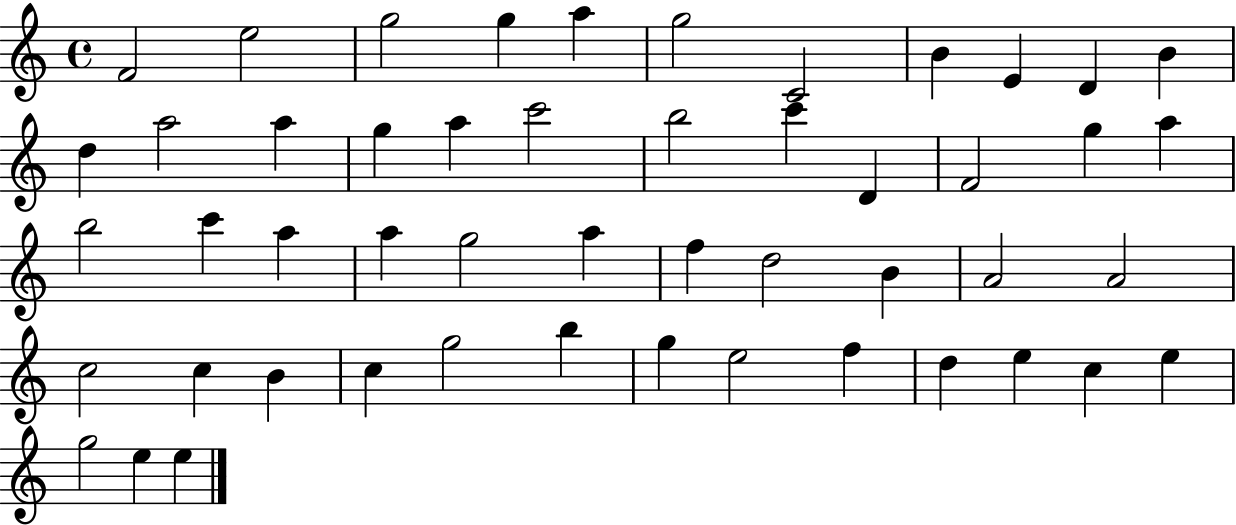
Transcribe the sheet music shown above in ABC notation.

X:1
T:
M:C
L:1/8
K:C
F4 e4 | g4 g2 a2 | g4 C4 | B2 E2 D2 B2 |
d2 a4 a2 | g2 a2 c'4 | b4 c'2 D2 | F4 g2 a2 |
b4 c'2 a2 | a2 g4 a2 | f2 d4 B2 | A4 A4 |
c4 c2 B2 | c2 g4 b2 | g2 e4 f2 | d2 e2 c2 e2 |
g4 e2 e2 |]